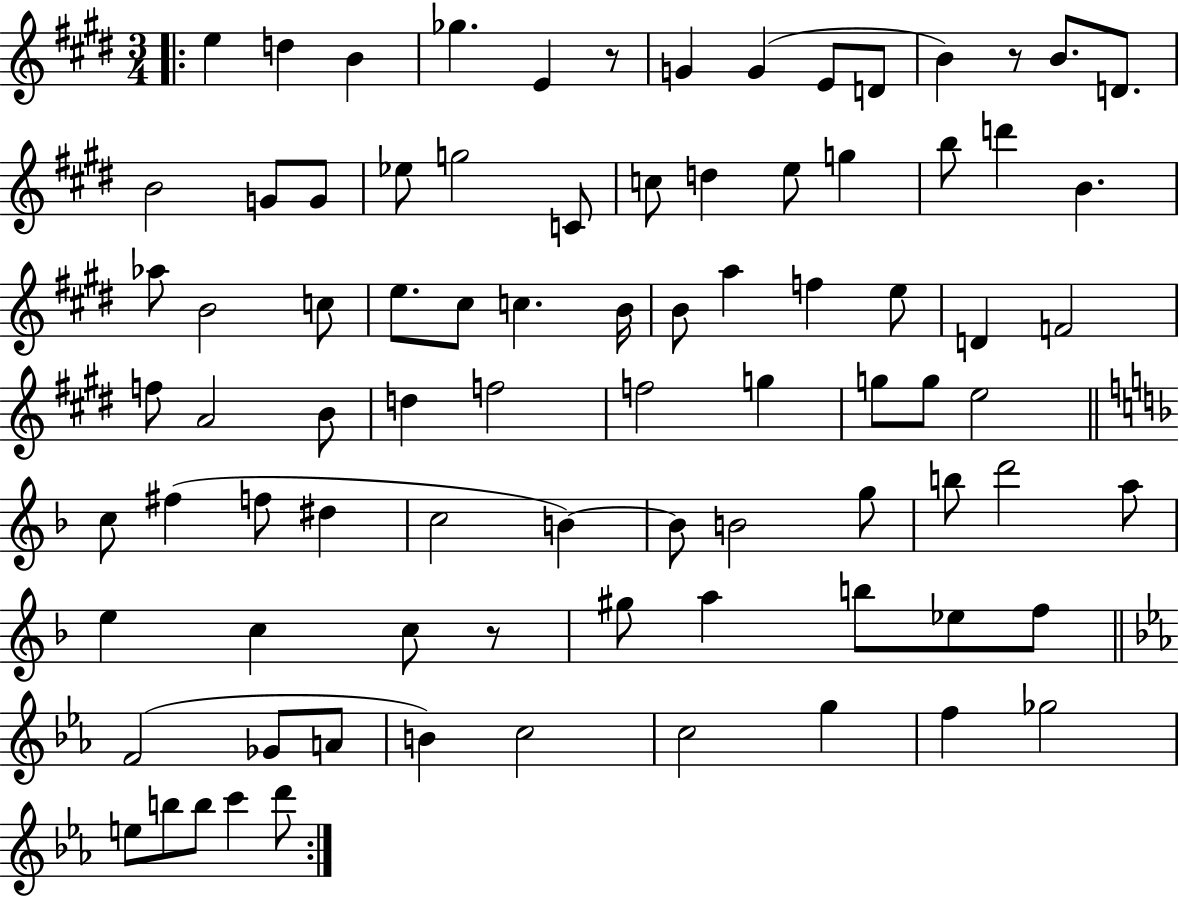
{
  \clef treble
  \numericTimeSignature
  \time 3/4
  \key e \major
  \repeat volta 2 { \bar ".|:" e''4 d''4 b'4 | ges''4. e'4 r8 | g'4 g'4( e'8 d'8 | b'4) r8 b'8. d'8. | \break b'2 g'8 g'8 | ees''8 g''2 c'8 | c''8 d''4 e''8 g''4 | b''8 d'''4 b'4. | \break aes''8 b'2 c''8 | e''8. cis''8 c''4. b'16 | b'8 a''4 f''4 e''8 | d'4 f'2 | \break f''8 a'2 b'8 | d''4 f''2 | f''2 g''4 | g''8 g''8 e''2 | \break \bar "||" \break \key f \major c''8 fis''4( f''8 dis''4 | c''2 b'4~) | b'8 b'2 g''8 | b''8 d'''2 a''8 | \break e''4 c''4 c''8 r8 | gis''8 a''4 b''8 ees''8 f''8 | \bar "||" \break \key c \minor f'2( ges'8 a'8 | b'4) c''2 | c''2 g''4 | f''4 ges''2 | \break e''8 b''8 b''8 c'''4 d'''8 | }
}